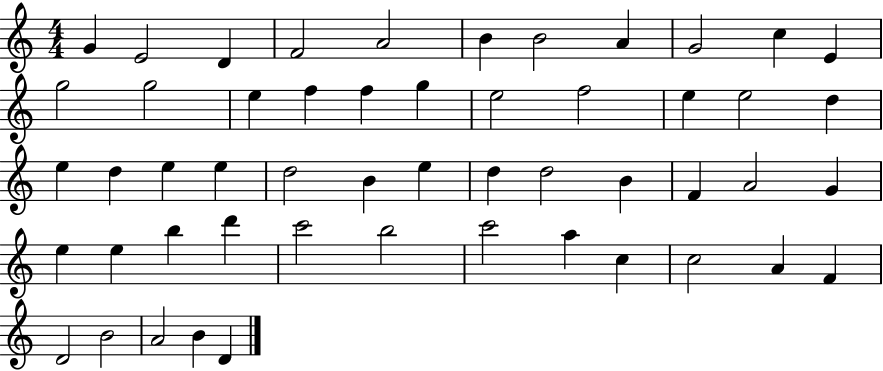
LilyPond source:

{
  \clef treble
  \numericTimeSignature
  \time 4/4
  \key c \major
  g'4 e'2 d'4 | f'2 a'2 | b'4 b'2 a'4 | g'2 c''4 e'4 | \break g''2 g''2 | e''4 f''4 f''4 g''4 | e''2 f''2 | e''4 e''2 d''4 | \break e''4 d''4 e''4 e''4 | d''2 b'4 e''4 | d''4 d''2 b'4 | f'4 a'2 g'4 | \break e''4 e''4 b''4 d'''4 | c'''2 b''2 | c'''2 a''4 c''4 | c''2 a'4 f'4 | \break d'2 b'2 | a'2 b'4 d'4 | \bar "|."
}